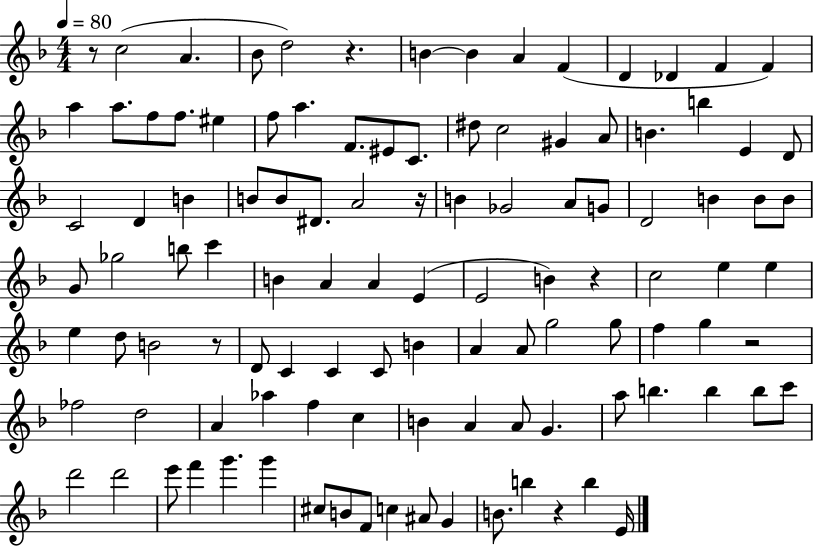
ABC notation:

X:1
T:
M:4/4
L:1/8
Q:1/4=80
K:F
z (c4 A3 | B d4) z3 | =B2- =B2 A2 (F2 | D2 _D2 F2 F2) |
a2 a3/2 f f3/2 ^e2 | f a3 F3/2 ^E C3/2 | ^d c4 ^G2 A | =B3 =b2 E2 D |
C4 D2 =B2 | =B =B ^D3/2 A4 z/2 | =B2 _G4 A =G | D4 =B2 =B =B |
G _g4 =b c'2 | =B2 A2 A2 (E2 | E4 =B2) z2 | c4 e2 e2 |
e2 d =B4 z | D C2 C2 C =B2 | A2 A g4 g | f2 g2 z4 |
_f4 d4 | A2 _a2 f2 c2 | =B2 A2 A G3 | a =b3 =b2 =b c' |
d'4 d'4 | e' f'2 g'3 g'2 | ^c =B F =c2 ^A G2 | =B3/2 =b2 z2 =b2 E/2 |]